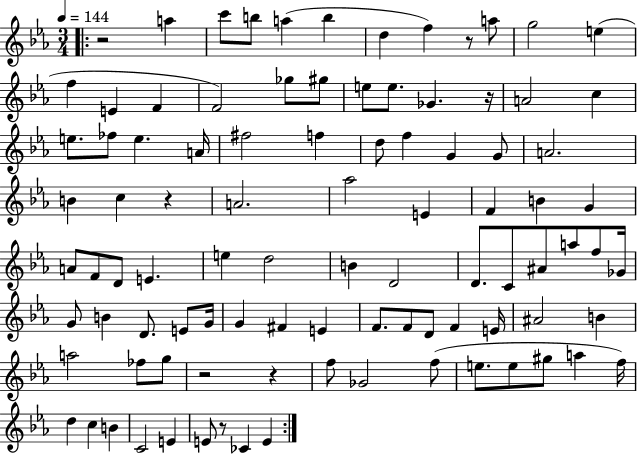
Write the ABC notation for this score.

X:1
T:
M:3/4
L:1/8
Q:1/4=144
K:Eb
|: z4 =a2 | c' =b (=a2 =b2 | d2 f2) z =a | g4 (=e2 |
f2 =E2 F2 | F4) _g ^g | =e =e3/2 _G3 z/2 | =A4 c2 |
=e3/2 _f =e3 =A/2 | ^f4 =f2 | d f2 G2 G | =A6 |
=B2 c2 z2 | =A6 | a4 =E2 | F2 =B2 G2 |
=A F D =E3 | =e2 d4 | =B2 D4 | D3/2 C ^A =a f _G/2 |
G =B2 D3/2 =E G/2 | G2 ^F2 =E2 | F3/2 F D F2 =E/2 | ^A4 =B2 |
=a4 _f g | z4 z2 | f _G4 (f | =e3/2 =e ^g =a2 f/2) |
d2 c2 =B2 | C4 =E2 | =E z _C2 =E2 :|